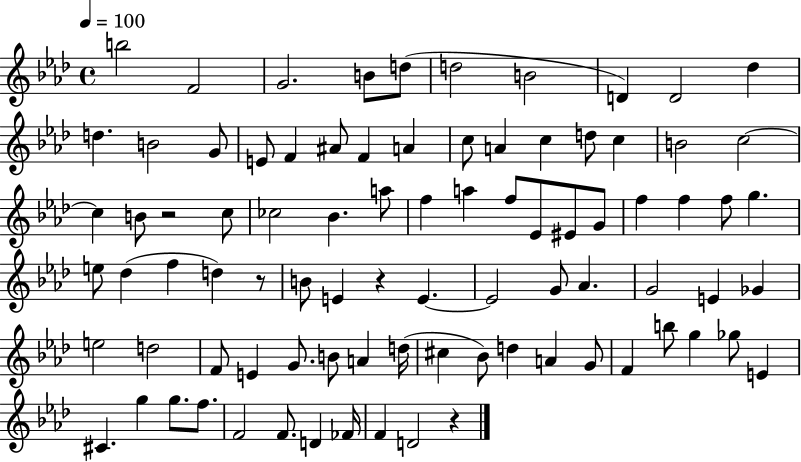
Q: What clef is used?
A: treble